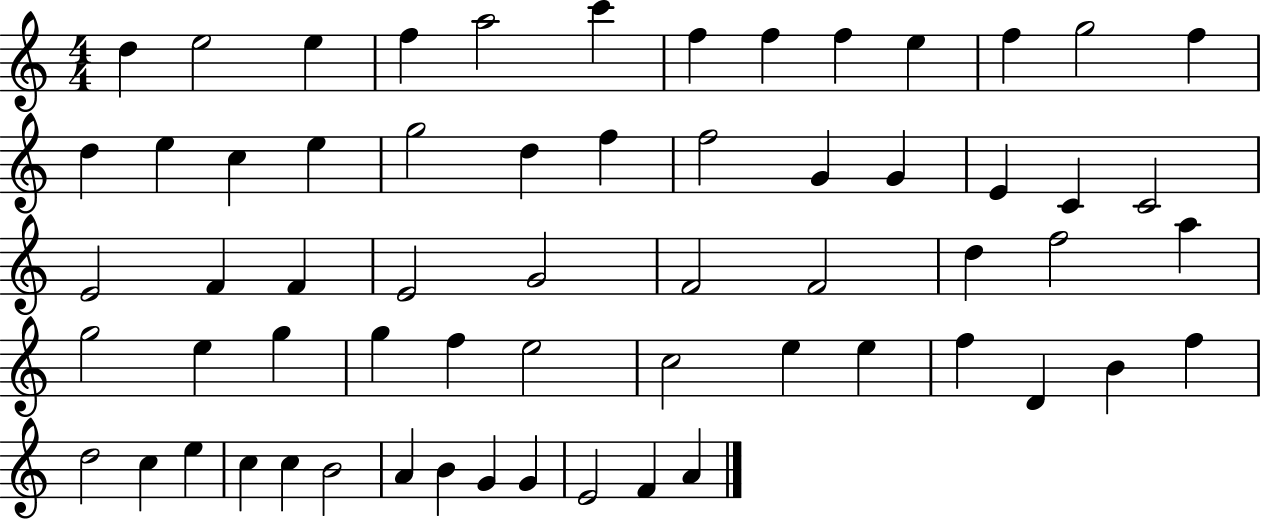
{
  \clef treble
  \numericTimeSignature
  \time 4/4
  \key c \major
  d''4 e''2 e''4 | f''4 a''2 c'''4 | f''4 f''4 f''4 e''4 | f''4 g''2 f''4 | \break d''4 e''4 c''4 e''4 | g''2 d''4 f''4 | f''2 g'4 g'4 | e'4 c'4 c'2 | \break e'2 f'4 f'4 | e'2 g'2 | f'2 f'2 | d''4 f''2 a''4 | \break g''2 e''4 g''4 | g''4 f''4 e''2 | c''2 e''4 e''4 | f''4 d'4 b'4 f''4 | \break d''2 c''4 e''4 | c''4 c''4 b'2 | a'4 b'4 g'4 g'4 | e'2 f'4 a'4 | \break \bar "|."
}